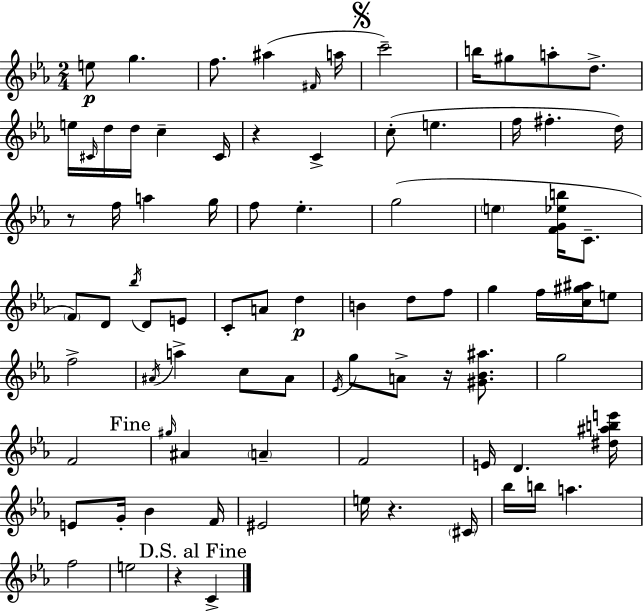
{
  \clef treble
  \numericTimeSignature
  \time 2/4
  \key ees \major
  e''8\p g''4. | f''8. ais''4( \grace { fis'16 } a''16 | \mark \markup { \musicglyph "scripts.segno" } c'''2--) | b''16 gis''8 a''8-. d''8.-> | \break e''16 \grace { cis'16 } d''16 d''16 c''4-- cis'16 | r4 c'4-> | c''8-.( e''4. | f''16 fis''4.-. d''16) | \break r8 f''16 a''4 g''16 | f''8 ees''4.-. | g''2( | \parenthesize e''4 <f' g' ees'' b''>16 c'8.-- | \break \parenthesize f'8) d'8 \acciaccatura { bes''16 } d'8 e'8 | c'8-. a'8 d''4\p | b'4 d''8 f''8 | g''4 f''16 <c'' gis'' ais''>16 e''8 | \break f''2-> | \acciaccatura { ais'16 } a''4-> c''8 ais'8 | \acciaccatura { ees'16 } g''8 a'8-> r16 <gis' bes' ais''>8. | g''2 | \break f'2 | \once \override Score.RehearsalMark.break-visibility = #begin-of-line-invisible \once \override Score.RehearsalMark.self-alignment-X = #RIGHT \mark "Fine" \grace { gis''16 } ais'4 \parenthesize a'4-- | f'2 | e'16 d'4. <dis'' ais'' b'' e'''>16 | \break e'8 g'16-. bes'4 f'16 | eis'2 | e''16 r4. \parenthesize cis'16 | bes''16 b''16 a''4. | \break f''2 | e''2 | r4 c'4-> | \once \override Score.RehearsalMark.break-visibility = #begin-of-line-invisible \once \override Score.RehearsalMark.self-alignment-X = #RIGHT \mark "D.S. al Fine" \bar "|."
}